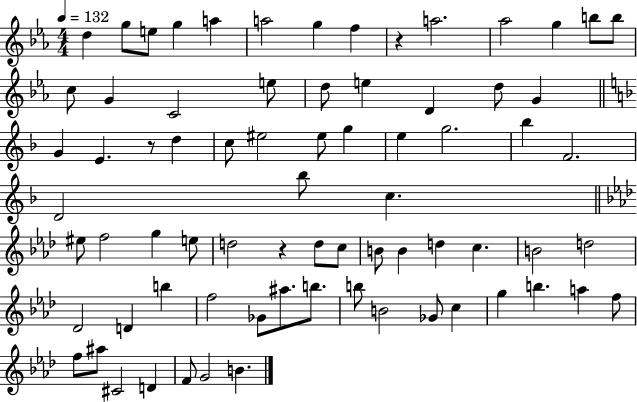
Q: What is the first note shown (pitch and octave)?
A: D5